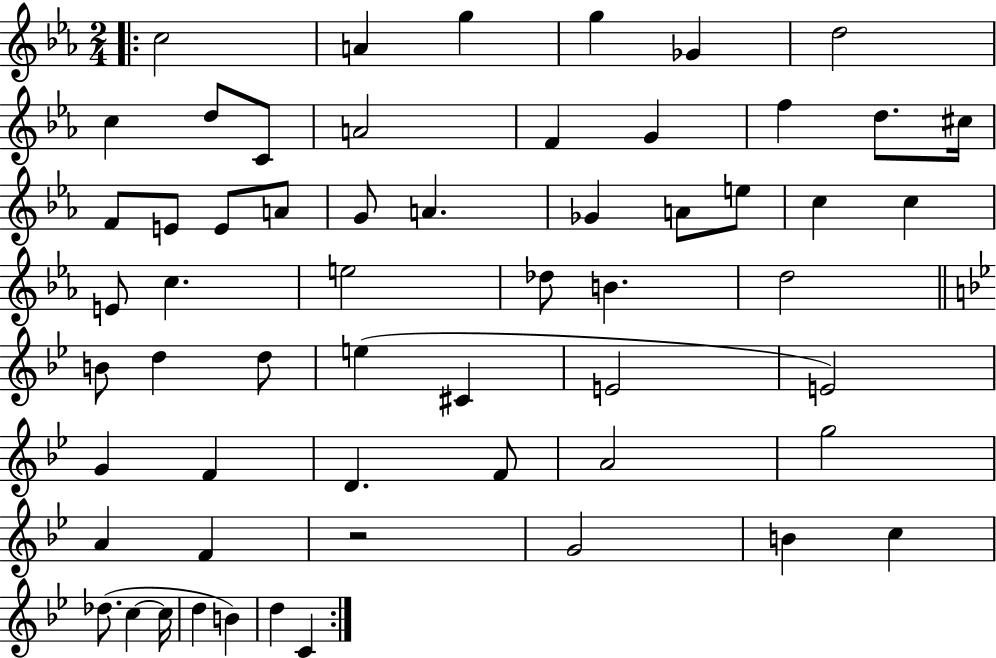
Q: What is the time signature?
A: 2/4